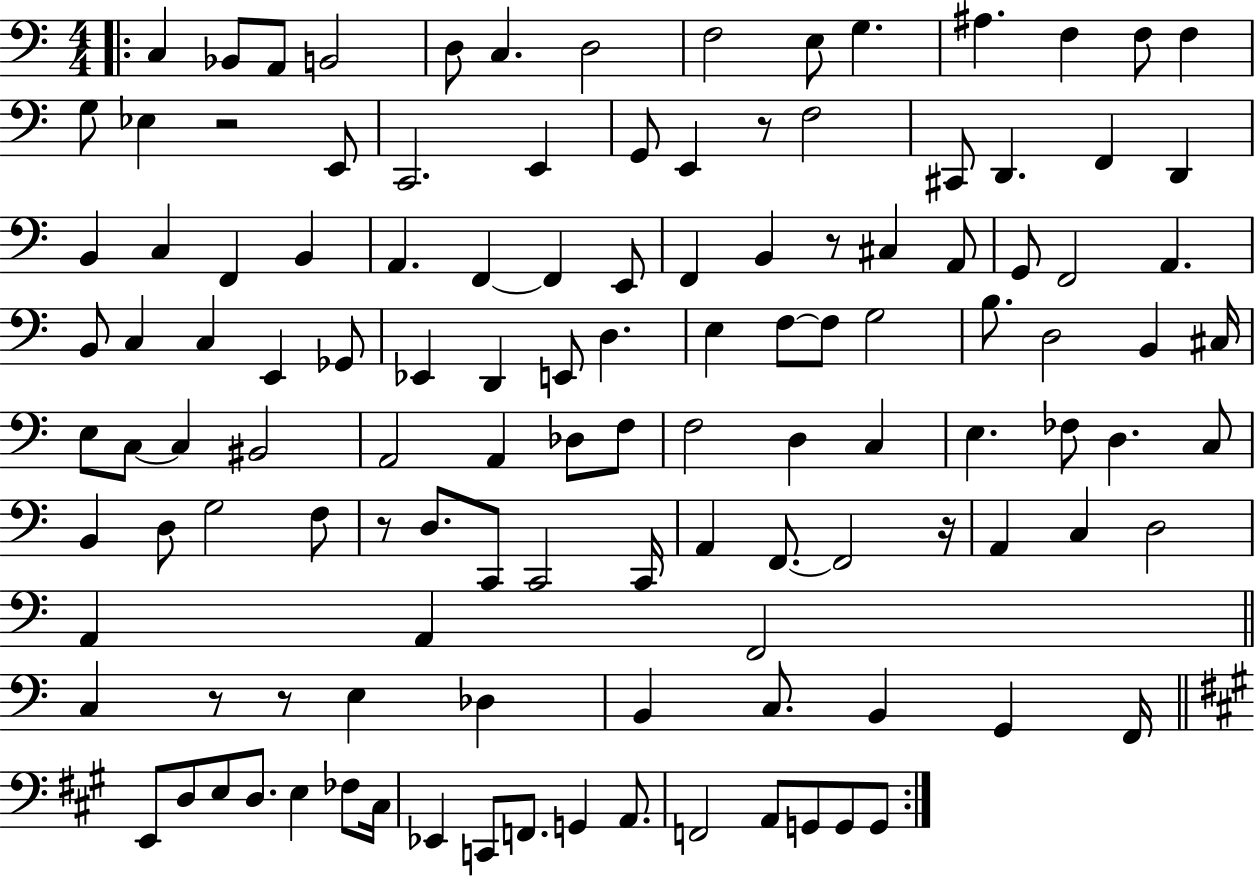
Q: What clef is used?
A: bass